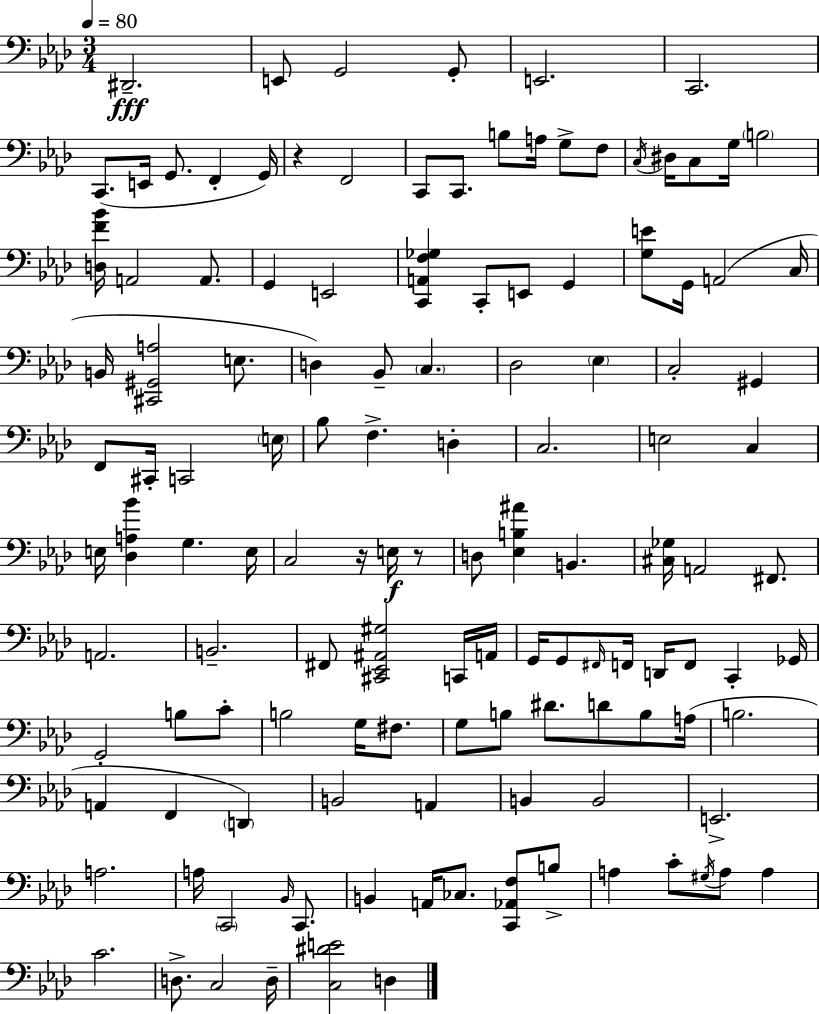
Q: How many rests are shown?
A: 3